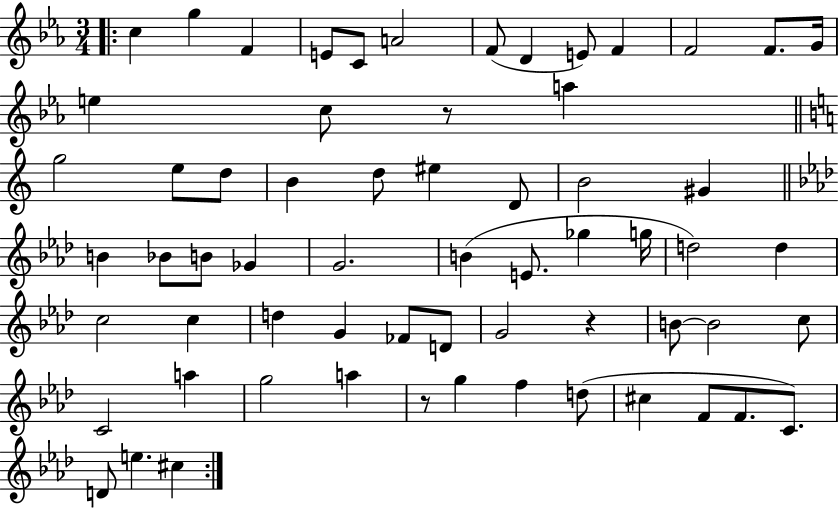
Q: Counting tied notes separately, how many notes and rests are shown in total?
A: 63